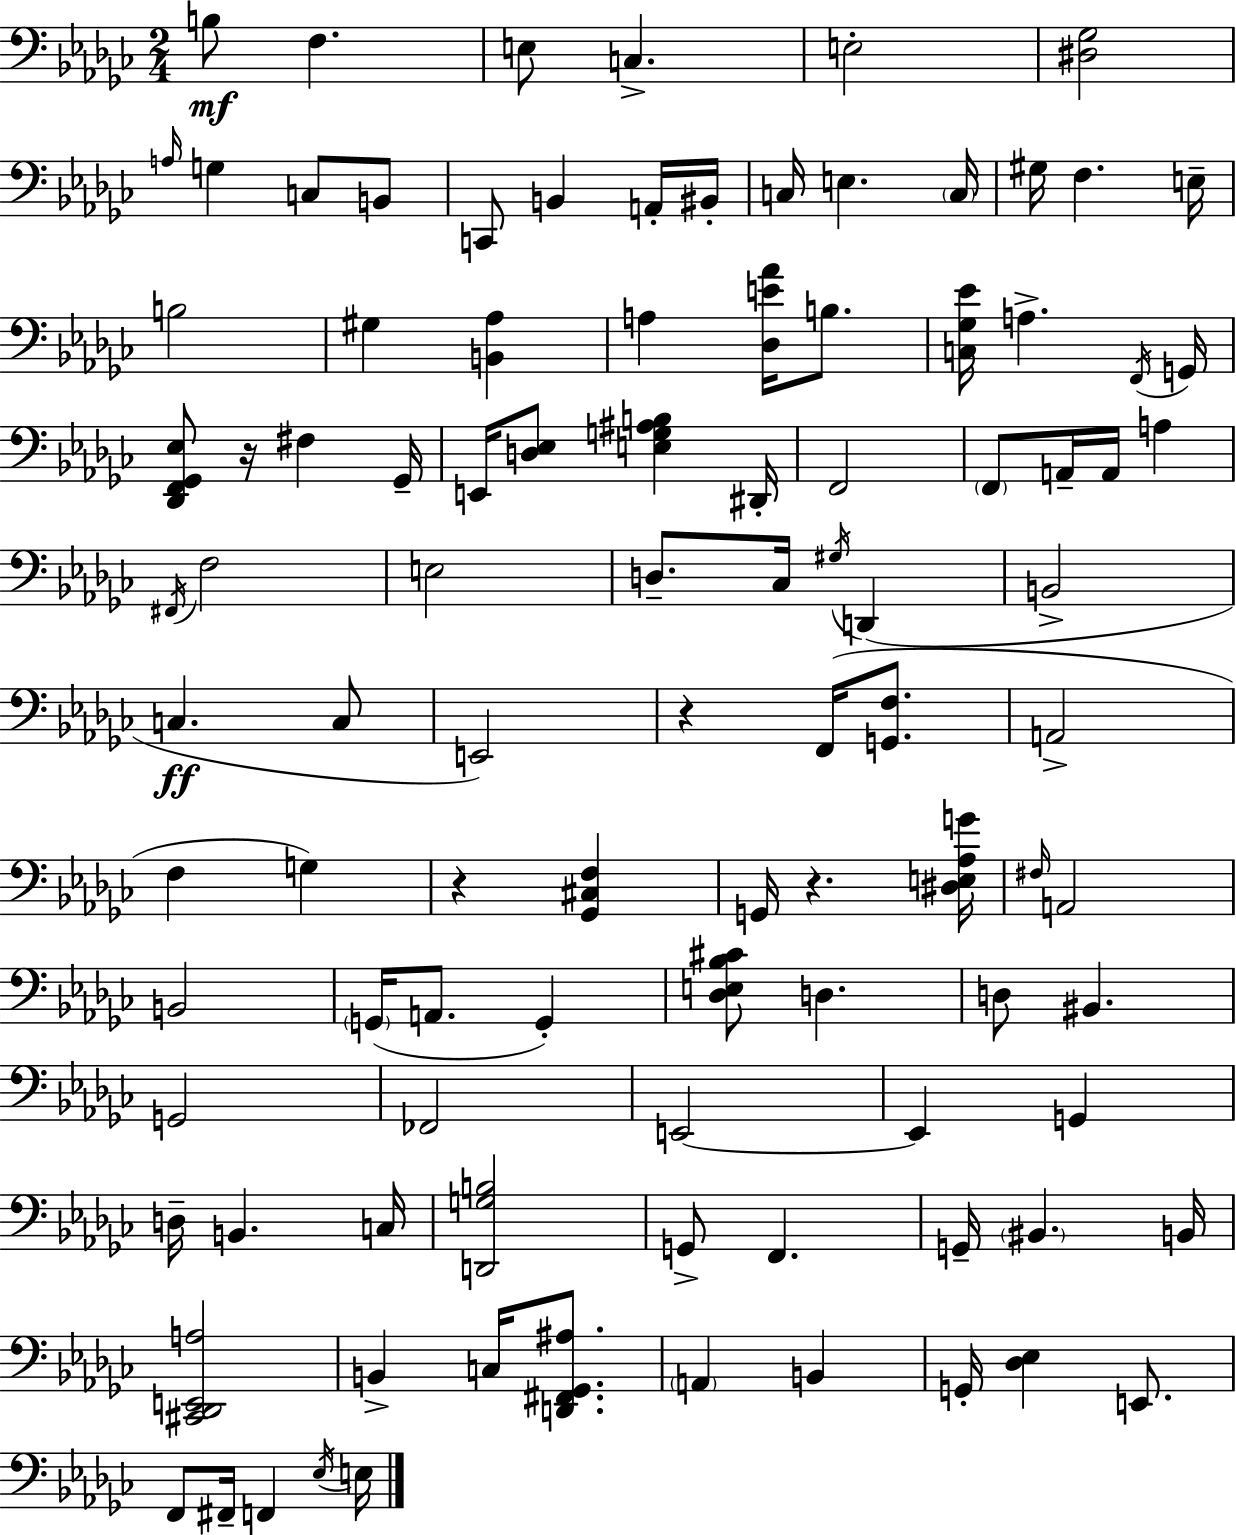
B3/e F3/q. E3/e C3/q. E3/h [D#3,Gb3]/h {A3/s} G3/q C3/e B2/e C2/e B2/q A2/s B#2/s C3/s E3/q. C3/s G#3/s F3/q. E3/s B3/h G#3/q [B2,Ab3]/q A3/q [Db3,E4,Ab4]/s B3/e. [C3,Gb3,Eb4]/s A3/q. {F2/s} G2/s [Db2,F2,Gb2,Eb3]/e R/s F#3/q Gb2/s E2/s [D3,Eb3]/e [E3,G3,A#3,B3]/q D#2/s F2/h F2/e A2/s A2/s A3/q {F#2/s} F3/h E3/h D3/e. Cb3/s {G#3/s} D2/q B2/h C3/q. C3/e E2/h R/q F2/s [G2,F3]/e. A2/h F3/q G3/q R/q [Gb2,C#3,F3]/q G2/s R/q. [D#3,E3,Ab3,G4]/s {F#3/s} A2/h B2/h G2/s A2/e. G2/q [Db3,E3,Bb3,C#4]/e D3/q. D3/e B#2/q. G2/h Fb2/h E2/h E2/q G2/q D3/s B2/q. C3/s [D2,G3,B3]/h G2/e F2/q. G2/s B#2/q. B2/s [C#2,Db2,E2,A3]/h B2/q C3/s [D2,F#2,Gb2,A#3]/e. A2/q B2/q G2/s [Db3,Eb3]/q E2/e. F2/e F#2/s F2/q {Eb3/s} E3/s